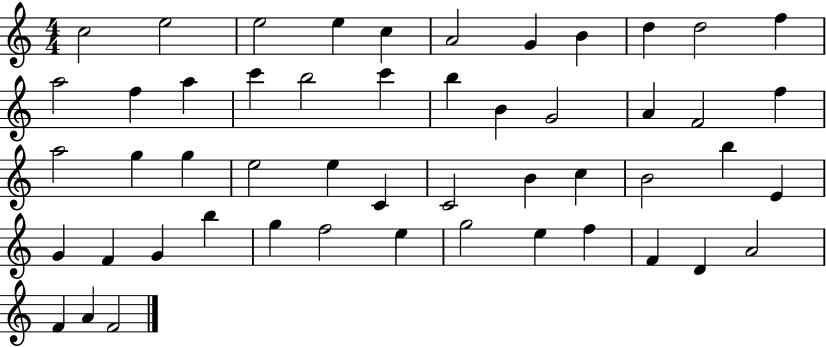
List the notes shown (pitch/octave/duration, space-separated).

C5/h E5/h E5/h E5/q C5/q A4/h G4/q B4/q D5/q D5/h F5/q A5/h F5/q A5/q C6/q B5/h C6/q B5/q B4/q G4/h A4/q F4/h F5/q A5/h G5/q G5/q E5/h E5/q C4/q C4/h B4/q C5/q B4/h B5/q E4/q G4/q F4/q G4/q B5/q G5/q F5/h E5/q G5/h E5/q F5/q F4/q D4/q A4/h F4/q A4/q F4/h